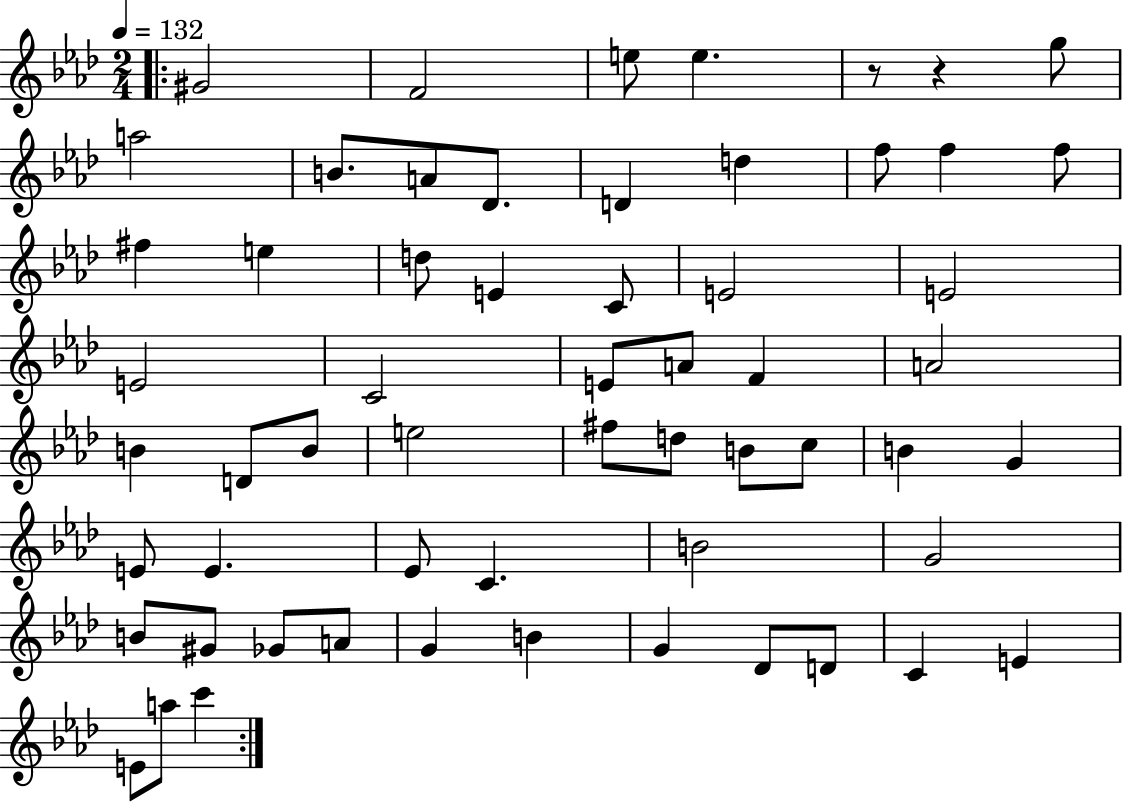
X:1
T:
M:2/4
L:1/8
Q:1/4=132
K:Ab
|: ^G4 | F4 | =e =e3 | z z2 g |
=a4 | =B3/2 =A D3/2 | =D2 =d2 | f f2 f |
^f2 =e2 | =d =E2 C | =E4 | =E4 |
=E4 | C4 | =E =A F2 | =A4 |
=B2 =D =B | =e4 | ^f =d =B c | =B2 G2 |
=E =E3 | E C3 | =B4 | G4 |
=B ^G _G =A | G2 =B2 | G2 D =D | C2 =E2 |
=E =a c'2 :|